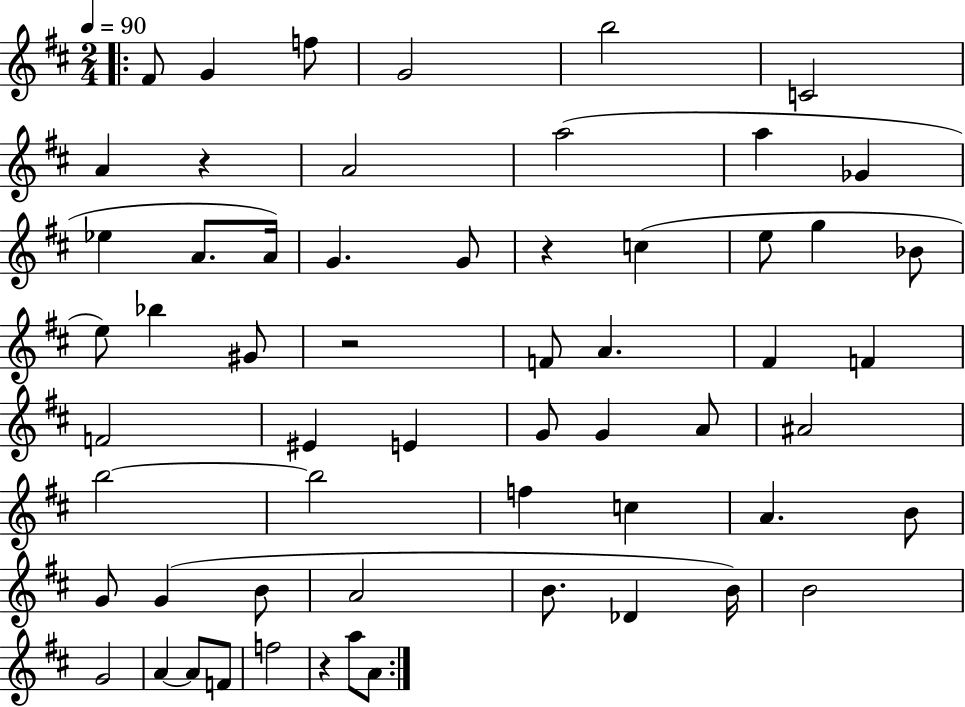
{
  \clef treble
  \numericTimeSignature
  \time 2/4
  \key d \major
  \tempo 4 = 90
  \repeat volta 2 { \bar ".|:" fis'8 g'4 f''8 | g'2 | b''2 | c'2 | \break a'4 r4 | a'2 | a''2( | a''4 ges'4 | \break ees''4 a'8. a'16) | g'4. g'8 | r4 c''4( | e''8 g''4 bes'8 | \break e''8) bes''4 gis'8 | r2 | f'8 a'4. | fis'4 f'4 | \break f'2 | eis'4 e'4 | g'8 g'4 a'8 | ais'2 | \break b''2~ | b''2 | f''4 c''4 | a'4. b'8 | \break g'8 g'4( b'8 | a'2 | b'8. des'4 b'16) | b'2 | \break g'2 | a'4~ a'8 f'8 | f''2 | r4 a''8 a'8 | \break }
}